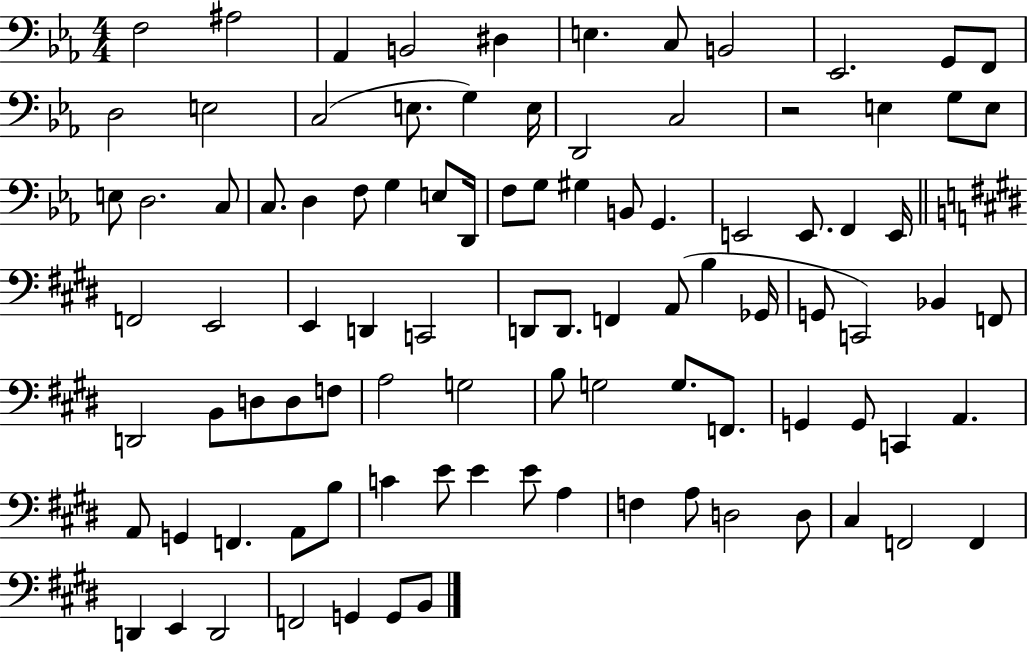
X:1
T:
M:4/4
L:1/8
K:Eb clef=bass
F,4 ^A,4 | A,,2 =B,,4 ^D,2 | =E,3 C, =B,,4 | E,,6 G,, F,, |
D,4 =E,4 | (C,4 =E,3/2 G,2) =E,/2 | D,,4 C,4 | z4 =E,2 G, =E, |
=E, D,6 C, | C,3/2 D,2 F, G,2 =E, D,,/2 | F, G, ^G,2 =B,, =G,,3 | =E,,4 =E,,3/2 F,,2 =E,,/2 ||
K:E clef=bass
=F,,4 E,,4 | E,,2 =D,,2 =C,,4 | =D,, =D,,3/2 =F,,2 (A,, B,2 _G,,/2 | =G,, =C,,4) _B,,2 =F,, |
=D,,4 B,, =D, =D, =F, | A,4 =G,4 | B, =G,4 =G,3/2 =F,,3/2 | =G,,2 =G,, =C,,2 A,,3 |
A,, =G,,2 =F,,3 A,, B, | =C2 E E2 E A,2 | =F,2 A, =D,4 =D, | C,2 =F,,4 =F,,2 |
=D,,2 E,,2 =D,,4 | =F,,4 =G,,2 =G,, B,, |]